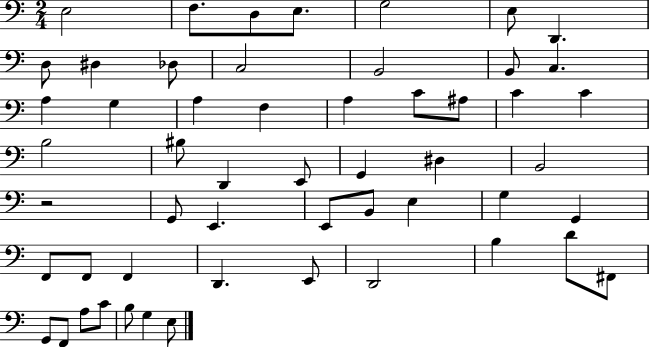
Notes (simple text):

E3/h F3/e. D3/e E3/e. G3/h E3/e D2/q. D3/e D#3/q Db3/e C3/h B2/h B2/e C3/q. A3/q G3/q A3/q F3/q A3/q C4/e A#3/e C4/q C4/q B3/h B#3/e D2/q E2/e G2/q D#3/q B2/h R/h G2/e E2/q. E2/e B2/e E3/q G3/q G2/q F2/e F2/e F2/q D2/q. E2/e D2/h B3/q D4/e F#2/e G2/e F2/e A3/e C4/e B3/e G3/q E3/e